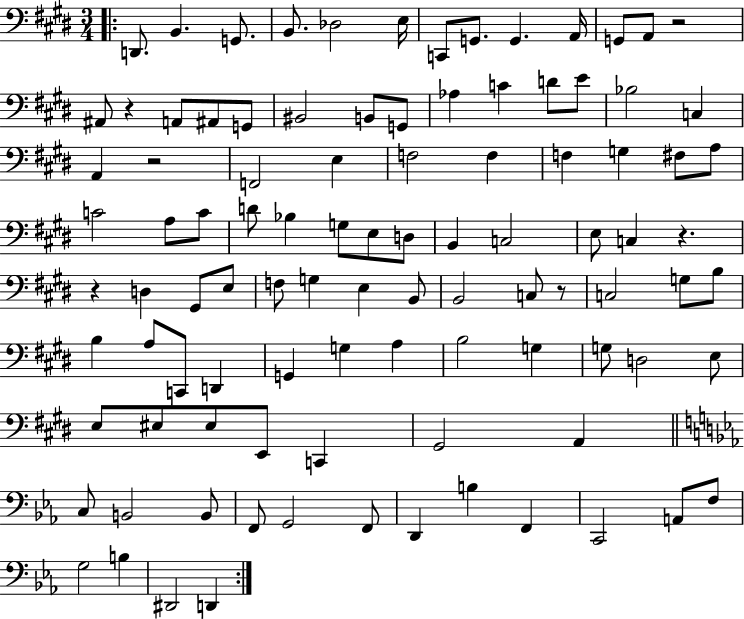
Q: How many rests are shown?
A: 6